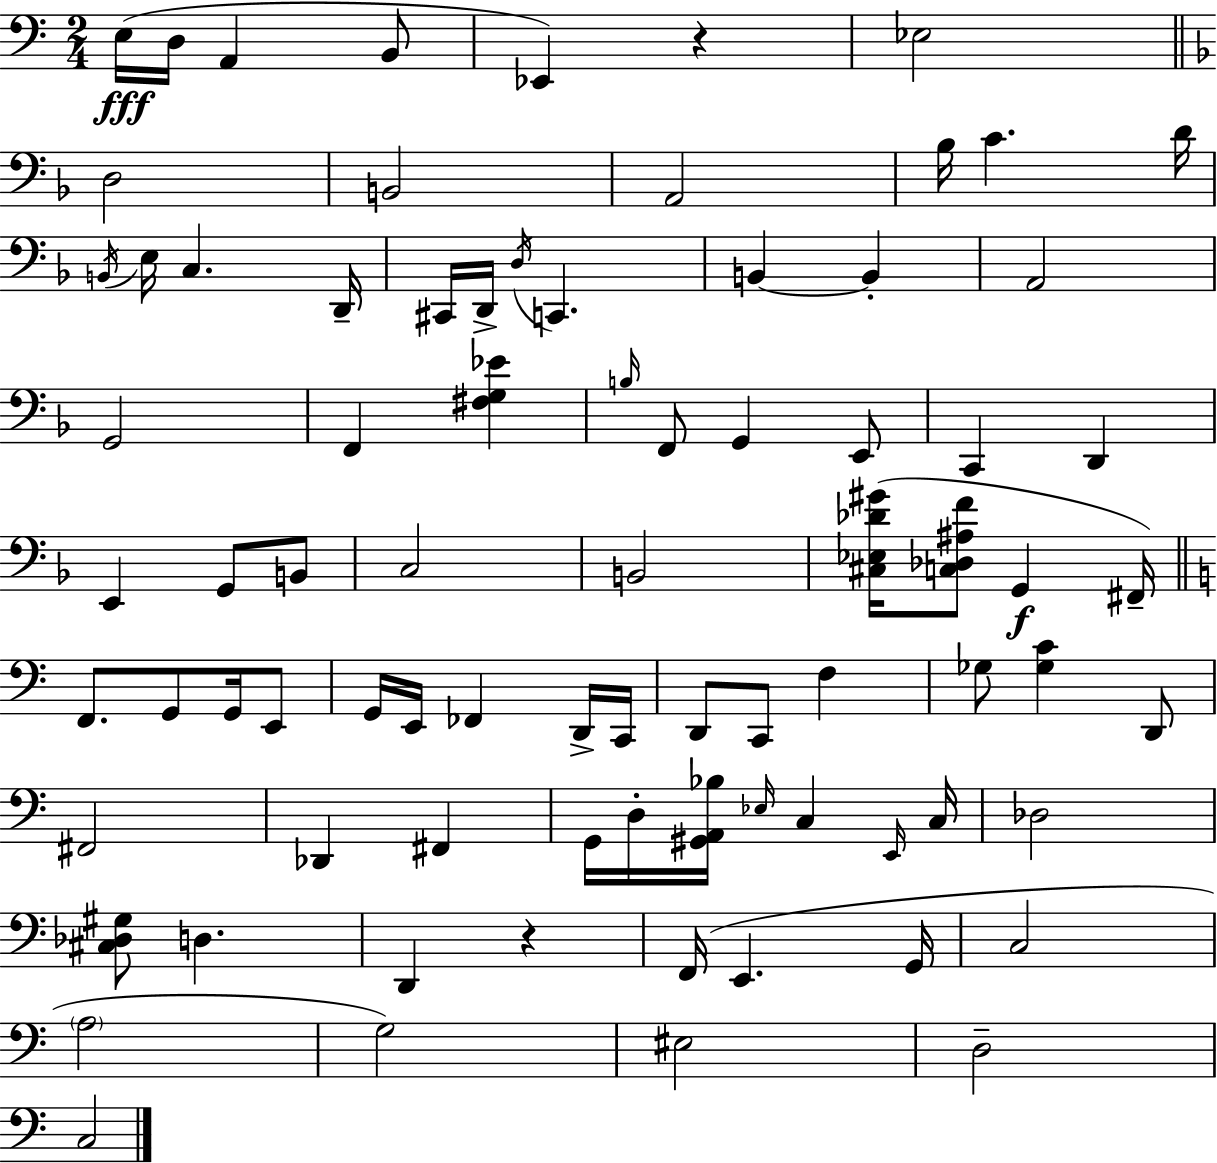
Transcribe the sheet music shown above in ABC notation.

X:1
T:
M:2/4
L:1/8
K:Am clef=bass
(!fff!E,/2 D,/2 A,,2 B,, | _E,,2) z2 | _E,4 ||
K:F clef=bass
D,4 | =B,,4 | A,,4 | B,/2 C3 D/2 |
{/=B,,/2} E,/2 C,3 !tenuto!D,,/2 | ^C,,/2 !accent!D,,/2 {/D,/2} =C,,3 | =B,,2- .=B,,2 | A,,4 |
G,,4 | F,,2 [^F,G,_E]2 | {=B,/2} F,, G,,2 E,, | C,,2 D,,2 |
E,,2 G,, =B,, | C,4 | =B,,4 | ([^C,_E,_D^G]/2 [=C,_D,^A,F] !f!=G,,2 !tenuto!^F,,/2) ||
K:C clef=bass
F,,3/2 G,, G,,/2 E,, | G,,/2 E,,/2 _F,,2 !accent!D,,/2 C,,/2 | D,, C,, F,2 | _G, [_G,C]2 D,, |
^F,,4 | _D,,2 ^F,,2 | G,,/2 .D,/2 [^G,,A,,_B,]/2 {_E,/2} C,2 {=E,,/2} C,/2 | _D,4 |
[^C,_D,^G,] =D,3 | D,,2 z2 | (F,,/2 E,,3 G,,/2 | C,4 |
A,4 | G,4) | ^E,4 | !tenuto!D,4 |
C,4 |]